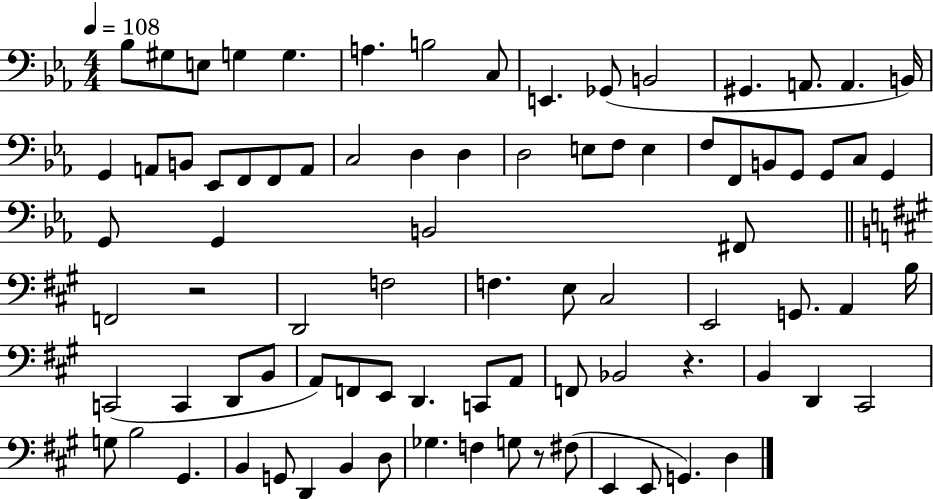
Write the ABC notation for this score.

X:1
T:
M:4/4
L:1/8
Q:1/4=108
K:Eb clef=bass
B, ^G, =E, =G,2 =G,3 | =A,3 =B,4 C, | =E,,3 (_G,, =B,,4 | ^G,,3 =A,,3/2 =A,,3 =B,,/2) |
G,,2 =A,, =B,, E,, F,, F,, =A,, | C,4 D,2 D,2 | D,4 =E, F, =E,2 | F, F,, =B,, G,, G,, C, G,,2 |
G,, G,,2 =B,,4 ^F,, ||
K:A clef=bass
=F,,4 z4 | D,,4 =F,4 | =F,3 E, C,4 | E,,4 =G,,3/2 A,,2 B,/2 |
(=C,,4 =C,,2 D,, B,, | A,,) =F,, E,, D,,3 =C,, A,, | =F,, _B,,4 z3 | B,,2 D,,2 C,,4 |
=G, B,4 ^G,,3 | B,,2 =G,, D,,2 B,,2 D, | _G,3 =F,2 =G, z (^F, | E,,2 E,, =G,,3) D,2 |]